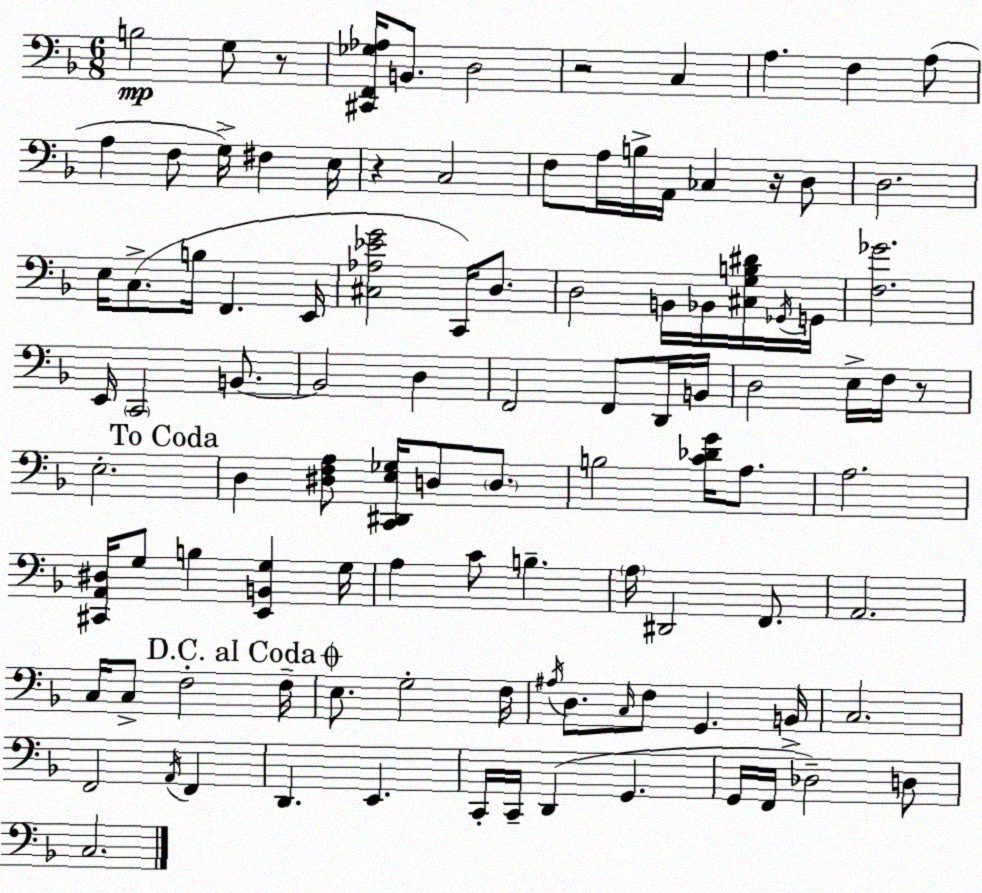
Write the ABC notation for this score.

X:1
T:
M:6/8
L:1/8
K:Dm clef=bass
!mp!=B,4 G, z | [^C,,F,,_G,_A,]/2 =B,,3/2 D,4 | z4 C,2 | A,3 F,2 (A, |
A,2 F, !accent!G,/2) ^F,2 E,/2 | z2 C,4 | F, A,/2 !accent!=B,/2 A,,/2 _C,2 z/2 D, | D,6 |
E,/2 (!accent!C,3/2 =B,/2 F,,3 E,,/2 | [^C,_A,_EG]4 =C,,/2) D,3/2 | D,4 =B,,/2 _B,,/2 [^C,G,=B,^D]/2 {/_G,,/2} =G,,/2 | [F,_G]6 |
E,,/2 C,,4 =B,,3/2- | =B,,4 D,2 | F,,4 F,, D,,/2 =B,,/2 | D,4 !accent!E,/2 F,/2 z |
.E,6 "^To Coda"| D,2 [^D,F,A,] [C,,^D,,E,_G,]/2 =D, =D,3/2 | =B,4 [C_DG]/2 A,3/2 | A,6 |
[^C,,A,,^D,]/2 G, =B,2 [E,,=B,,G,]2 G,/2 | A,2 C !tenuto!=B,3 | A,/2 ^D,,4 F,,3/2 | A,,6 |
C,/2 !accent!C, .F,4 !tenuto!F,/2 "^D.C. al Coda"| !coda!E,3/2 .G,4 F,/2 | {/^A,/2} D,3/2 {C,/2} F, G,,3 !accent!=B,,/2 | C,6 |
F,,4 {/A,,/2} F,,2 | D,,3 E,,3 | .C,,/2 !tenuto!C,,/2 (D,,2 G,,3 | G,,/2 F,,/2 !tenuto!_D,4) =D, |
C,6 |]